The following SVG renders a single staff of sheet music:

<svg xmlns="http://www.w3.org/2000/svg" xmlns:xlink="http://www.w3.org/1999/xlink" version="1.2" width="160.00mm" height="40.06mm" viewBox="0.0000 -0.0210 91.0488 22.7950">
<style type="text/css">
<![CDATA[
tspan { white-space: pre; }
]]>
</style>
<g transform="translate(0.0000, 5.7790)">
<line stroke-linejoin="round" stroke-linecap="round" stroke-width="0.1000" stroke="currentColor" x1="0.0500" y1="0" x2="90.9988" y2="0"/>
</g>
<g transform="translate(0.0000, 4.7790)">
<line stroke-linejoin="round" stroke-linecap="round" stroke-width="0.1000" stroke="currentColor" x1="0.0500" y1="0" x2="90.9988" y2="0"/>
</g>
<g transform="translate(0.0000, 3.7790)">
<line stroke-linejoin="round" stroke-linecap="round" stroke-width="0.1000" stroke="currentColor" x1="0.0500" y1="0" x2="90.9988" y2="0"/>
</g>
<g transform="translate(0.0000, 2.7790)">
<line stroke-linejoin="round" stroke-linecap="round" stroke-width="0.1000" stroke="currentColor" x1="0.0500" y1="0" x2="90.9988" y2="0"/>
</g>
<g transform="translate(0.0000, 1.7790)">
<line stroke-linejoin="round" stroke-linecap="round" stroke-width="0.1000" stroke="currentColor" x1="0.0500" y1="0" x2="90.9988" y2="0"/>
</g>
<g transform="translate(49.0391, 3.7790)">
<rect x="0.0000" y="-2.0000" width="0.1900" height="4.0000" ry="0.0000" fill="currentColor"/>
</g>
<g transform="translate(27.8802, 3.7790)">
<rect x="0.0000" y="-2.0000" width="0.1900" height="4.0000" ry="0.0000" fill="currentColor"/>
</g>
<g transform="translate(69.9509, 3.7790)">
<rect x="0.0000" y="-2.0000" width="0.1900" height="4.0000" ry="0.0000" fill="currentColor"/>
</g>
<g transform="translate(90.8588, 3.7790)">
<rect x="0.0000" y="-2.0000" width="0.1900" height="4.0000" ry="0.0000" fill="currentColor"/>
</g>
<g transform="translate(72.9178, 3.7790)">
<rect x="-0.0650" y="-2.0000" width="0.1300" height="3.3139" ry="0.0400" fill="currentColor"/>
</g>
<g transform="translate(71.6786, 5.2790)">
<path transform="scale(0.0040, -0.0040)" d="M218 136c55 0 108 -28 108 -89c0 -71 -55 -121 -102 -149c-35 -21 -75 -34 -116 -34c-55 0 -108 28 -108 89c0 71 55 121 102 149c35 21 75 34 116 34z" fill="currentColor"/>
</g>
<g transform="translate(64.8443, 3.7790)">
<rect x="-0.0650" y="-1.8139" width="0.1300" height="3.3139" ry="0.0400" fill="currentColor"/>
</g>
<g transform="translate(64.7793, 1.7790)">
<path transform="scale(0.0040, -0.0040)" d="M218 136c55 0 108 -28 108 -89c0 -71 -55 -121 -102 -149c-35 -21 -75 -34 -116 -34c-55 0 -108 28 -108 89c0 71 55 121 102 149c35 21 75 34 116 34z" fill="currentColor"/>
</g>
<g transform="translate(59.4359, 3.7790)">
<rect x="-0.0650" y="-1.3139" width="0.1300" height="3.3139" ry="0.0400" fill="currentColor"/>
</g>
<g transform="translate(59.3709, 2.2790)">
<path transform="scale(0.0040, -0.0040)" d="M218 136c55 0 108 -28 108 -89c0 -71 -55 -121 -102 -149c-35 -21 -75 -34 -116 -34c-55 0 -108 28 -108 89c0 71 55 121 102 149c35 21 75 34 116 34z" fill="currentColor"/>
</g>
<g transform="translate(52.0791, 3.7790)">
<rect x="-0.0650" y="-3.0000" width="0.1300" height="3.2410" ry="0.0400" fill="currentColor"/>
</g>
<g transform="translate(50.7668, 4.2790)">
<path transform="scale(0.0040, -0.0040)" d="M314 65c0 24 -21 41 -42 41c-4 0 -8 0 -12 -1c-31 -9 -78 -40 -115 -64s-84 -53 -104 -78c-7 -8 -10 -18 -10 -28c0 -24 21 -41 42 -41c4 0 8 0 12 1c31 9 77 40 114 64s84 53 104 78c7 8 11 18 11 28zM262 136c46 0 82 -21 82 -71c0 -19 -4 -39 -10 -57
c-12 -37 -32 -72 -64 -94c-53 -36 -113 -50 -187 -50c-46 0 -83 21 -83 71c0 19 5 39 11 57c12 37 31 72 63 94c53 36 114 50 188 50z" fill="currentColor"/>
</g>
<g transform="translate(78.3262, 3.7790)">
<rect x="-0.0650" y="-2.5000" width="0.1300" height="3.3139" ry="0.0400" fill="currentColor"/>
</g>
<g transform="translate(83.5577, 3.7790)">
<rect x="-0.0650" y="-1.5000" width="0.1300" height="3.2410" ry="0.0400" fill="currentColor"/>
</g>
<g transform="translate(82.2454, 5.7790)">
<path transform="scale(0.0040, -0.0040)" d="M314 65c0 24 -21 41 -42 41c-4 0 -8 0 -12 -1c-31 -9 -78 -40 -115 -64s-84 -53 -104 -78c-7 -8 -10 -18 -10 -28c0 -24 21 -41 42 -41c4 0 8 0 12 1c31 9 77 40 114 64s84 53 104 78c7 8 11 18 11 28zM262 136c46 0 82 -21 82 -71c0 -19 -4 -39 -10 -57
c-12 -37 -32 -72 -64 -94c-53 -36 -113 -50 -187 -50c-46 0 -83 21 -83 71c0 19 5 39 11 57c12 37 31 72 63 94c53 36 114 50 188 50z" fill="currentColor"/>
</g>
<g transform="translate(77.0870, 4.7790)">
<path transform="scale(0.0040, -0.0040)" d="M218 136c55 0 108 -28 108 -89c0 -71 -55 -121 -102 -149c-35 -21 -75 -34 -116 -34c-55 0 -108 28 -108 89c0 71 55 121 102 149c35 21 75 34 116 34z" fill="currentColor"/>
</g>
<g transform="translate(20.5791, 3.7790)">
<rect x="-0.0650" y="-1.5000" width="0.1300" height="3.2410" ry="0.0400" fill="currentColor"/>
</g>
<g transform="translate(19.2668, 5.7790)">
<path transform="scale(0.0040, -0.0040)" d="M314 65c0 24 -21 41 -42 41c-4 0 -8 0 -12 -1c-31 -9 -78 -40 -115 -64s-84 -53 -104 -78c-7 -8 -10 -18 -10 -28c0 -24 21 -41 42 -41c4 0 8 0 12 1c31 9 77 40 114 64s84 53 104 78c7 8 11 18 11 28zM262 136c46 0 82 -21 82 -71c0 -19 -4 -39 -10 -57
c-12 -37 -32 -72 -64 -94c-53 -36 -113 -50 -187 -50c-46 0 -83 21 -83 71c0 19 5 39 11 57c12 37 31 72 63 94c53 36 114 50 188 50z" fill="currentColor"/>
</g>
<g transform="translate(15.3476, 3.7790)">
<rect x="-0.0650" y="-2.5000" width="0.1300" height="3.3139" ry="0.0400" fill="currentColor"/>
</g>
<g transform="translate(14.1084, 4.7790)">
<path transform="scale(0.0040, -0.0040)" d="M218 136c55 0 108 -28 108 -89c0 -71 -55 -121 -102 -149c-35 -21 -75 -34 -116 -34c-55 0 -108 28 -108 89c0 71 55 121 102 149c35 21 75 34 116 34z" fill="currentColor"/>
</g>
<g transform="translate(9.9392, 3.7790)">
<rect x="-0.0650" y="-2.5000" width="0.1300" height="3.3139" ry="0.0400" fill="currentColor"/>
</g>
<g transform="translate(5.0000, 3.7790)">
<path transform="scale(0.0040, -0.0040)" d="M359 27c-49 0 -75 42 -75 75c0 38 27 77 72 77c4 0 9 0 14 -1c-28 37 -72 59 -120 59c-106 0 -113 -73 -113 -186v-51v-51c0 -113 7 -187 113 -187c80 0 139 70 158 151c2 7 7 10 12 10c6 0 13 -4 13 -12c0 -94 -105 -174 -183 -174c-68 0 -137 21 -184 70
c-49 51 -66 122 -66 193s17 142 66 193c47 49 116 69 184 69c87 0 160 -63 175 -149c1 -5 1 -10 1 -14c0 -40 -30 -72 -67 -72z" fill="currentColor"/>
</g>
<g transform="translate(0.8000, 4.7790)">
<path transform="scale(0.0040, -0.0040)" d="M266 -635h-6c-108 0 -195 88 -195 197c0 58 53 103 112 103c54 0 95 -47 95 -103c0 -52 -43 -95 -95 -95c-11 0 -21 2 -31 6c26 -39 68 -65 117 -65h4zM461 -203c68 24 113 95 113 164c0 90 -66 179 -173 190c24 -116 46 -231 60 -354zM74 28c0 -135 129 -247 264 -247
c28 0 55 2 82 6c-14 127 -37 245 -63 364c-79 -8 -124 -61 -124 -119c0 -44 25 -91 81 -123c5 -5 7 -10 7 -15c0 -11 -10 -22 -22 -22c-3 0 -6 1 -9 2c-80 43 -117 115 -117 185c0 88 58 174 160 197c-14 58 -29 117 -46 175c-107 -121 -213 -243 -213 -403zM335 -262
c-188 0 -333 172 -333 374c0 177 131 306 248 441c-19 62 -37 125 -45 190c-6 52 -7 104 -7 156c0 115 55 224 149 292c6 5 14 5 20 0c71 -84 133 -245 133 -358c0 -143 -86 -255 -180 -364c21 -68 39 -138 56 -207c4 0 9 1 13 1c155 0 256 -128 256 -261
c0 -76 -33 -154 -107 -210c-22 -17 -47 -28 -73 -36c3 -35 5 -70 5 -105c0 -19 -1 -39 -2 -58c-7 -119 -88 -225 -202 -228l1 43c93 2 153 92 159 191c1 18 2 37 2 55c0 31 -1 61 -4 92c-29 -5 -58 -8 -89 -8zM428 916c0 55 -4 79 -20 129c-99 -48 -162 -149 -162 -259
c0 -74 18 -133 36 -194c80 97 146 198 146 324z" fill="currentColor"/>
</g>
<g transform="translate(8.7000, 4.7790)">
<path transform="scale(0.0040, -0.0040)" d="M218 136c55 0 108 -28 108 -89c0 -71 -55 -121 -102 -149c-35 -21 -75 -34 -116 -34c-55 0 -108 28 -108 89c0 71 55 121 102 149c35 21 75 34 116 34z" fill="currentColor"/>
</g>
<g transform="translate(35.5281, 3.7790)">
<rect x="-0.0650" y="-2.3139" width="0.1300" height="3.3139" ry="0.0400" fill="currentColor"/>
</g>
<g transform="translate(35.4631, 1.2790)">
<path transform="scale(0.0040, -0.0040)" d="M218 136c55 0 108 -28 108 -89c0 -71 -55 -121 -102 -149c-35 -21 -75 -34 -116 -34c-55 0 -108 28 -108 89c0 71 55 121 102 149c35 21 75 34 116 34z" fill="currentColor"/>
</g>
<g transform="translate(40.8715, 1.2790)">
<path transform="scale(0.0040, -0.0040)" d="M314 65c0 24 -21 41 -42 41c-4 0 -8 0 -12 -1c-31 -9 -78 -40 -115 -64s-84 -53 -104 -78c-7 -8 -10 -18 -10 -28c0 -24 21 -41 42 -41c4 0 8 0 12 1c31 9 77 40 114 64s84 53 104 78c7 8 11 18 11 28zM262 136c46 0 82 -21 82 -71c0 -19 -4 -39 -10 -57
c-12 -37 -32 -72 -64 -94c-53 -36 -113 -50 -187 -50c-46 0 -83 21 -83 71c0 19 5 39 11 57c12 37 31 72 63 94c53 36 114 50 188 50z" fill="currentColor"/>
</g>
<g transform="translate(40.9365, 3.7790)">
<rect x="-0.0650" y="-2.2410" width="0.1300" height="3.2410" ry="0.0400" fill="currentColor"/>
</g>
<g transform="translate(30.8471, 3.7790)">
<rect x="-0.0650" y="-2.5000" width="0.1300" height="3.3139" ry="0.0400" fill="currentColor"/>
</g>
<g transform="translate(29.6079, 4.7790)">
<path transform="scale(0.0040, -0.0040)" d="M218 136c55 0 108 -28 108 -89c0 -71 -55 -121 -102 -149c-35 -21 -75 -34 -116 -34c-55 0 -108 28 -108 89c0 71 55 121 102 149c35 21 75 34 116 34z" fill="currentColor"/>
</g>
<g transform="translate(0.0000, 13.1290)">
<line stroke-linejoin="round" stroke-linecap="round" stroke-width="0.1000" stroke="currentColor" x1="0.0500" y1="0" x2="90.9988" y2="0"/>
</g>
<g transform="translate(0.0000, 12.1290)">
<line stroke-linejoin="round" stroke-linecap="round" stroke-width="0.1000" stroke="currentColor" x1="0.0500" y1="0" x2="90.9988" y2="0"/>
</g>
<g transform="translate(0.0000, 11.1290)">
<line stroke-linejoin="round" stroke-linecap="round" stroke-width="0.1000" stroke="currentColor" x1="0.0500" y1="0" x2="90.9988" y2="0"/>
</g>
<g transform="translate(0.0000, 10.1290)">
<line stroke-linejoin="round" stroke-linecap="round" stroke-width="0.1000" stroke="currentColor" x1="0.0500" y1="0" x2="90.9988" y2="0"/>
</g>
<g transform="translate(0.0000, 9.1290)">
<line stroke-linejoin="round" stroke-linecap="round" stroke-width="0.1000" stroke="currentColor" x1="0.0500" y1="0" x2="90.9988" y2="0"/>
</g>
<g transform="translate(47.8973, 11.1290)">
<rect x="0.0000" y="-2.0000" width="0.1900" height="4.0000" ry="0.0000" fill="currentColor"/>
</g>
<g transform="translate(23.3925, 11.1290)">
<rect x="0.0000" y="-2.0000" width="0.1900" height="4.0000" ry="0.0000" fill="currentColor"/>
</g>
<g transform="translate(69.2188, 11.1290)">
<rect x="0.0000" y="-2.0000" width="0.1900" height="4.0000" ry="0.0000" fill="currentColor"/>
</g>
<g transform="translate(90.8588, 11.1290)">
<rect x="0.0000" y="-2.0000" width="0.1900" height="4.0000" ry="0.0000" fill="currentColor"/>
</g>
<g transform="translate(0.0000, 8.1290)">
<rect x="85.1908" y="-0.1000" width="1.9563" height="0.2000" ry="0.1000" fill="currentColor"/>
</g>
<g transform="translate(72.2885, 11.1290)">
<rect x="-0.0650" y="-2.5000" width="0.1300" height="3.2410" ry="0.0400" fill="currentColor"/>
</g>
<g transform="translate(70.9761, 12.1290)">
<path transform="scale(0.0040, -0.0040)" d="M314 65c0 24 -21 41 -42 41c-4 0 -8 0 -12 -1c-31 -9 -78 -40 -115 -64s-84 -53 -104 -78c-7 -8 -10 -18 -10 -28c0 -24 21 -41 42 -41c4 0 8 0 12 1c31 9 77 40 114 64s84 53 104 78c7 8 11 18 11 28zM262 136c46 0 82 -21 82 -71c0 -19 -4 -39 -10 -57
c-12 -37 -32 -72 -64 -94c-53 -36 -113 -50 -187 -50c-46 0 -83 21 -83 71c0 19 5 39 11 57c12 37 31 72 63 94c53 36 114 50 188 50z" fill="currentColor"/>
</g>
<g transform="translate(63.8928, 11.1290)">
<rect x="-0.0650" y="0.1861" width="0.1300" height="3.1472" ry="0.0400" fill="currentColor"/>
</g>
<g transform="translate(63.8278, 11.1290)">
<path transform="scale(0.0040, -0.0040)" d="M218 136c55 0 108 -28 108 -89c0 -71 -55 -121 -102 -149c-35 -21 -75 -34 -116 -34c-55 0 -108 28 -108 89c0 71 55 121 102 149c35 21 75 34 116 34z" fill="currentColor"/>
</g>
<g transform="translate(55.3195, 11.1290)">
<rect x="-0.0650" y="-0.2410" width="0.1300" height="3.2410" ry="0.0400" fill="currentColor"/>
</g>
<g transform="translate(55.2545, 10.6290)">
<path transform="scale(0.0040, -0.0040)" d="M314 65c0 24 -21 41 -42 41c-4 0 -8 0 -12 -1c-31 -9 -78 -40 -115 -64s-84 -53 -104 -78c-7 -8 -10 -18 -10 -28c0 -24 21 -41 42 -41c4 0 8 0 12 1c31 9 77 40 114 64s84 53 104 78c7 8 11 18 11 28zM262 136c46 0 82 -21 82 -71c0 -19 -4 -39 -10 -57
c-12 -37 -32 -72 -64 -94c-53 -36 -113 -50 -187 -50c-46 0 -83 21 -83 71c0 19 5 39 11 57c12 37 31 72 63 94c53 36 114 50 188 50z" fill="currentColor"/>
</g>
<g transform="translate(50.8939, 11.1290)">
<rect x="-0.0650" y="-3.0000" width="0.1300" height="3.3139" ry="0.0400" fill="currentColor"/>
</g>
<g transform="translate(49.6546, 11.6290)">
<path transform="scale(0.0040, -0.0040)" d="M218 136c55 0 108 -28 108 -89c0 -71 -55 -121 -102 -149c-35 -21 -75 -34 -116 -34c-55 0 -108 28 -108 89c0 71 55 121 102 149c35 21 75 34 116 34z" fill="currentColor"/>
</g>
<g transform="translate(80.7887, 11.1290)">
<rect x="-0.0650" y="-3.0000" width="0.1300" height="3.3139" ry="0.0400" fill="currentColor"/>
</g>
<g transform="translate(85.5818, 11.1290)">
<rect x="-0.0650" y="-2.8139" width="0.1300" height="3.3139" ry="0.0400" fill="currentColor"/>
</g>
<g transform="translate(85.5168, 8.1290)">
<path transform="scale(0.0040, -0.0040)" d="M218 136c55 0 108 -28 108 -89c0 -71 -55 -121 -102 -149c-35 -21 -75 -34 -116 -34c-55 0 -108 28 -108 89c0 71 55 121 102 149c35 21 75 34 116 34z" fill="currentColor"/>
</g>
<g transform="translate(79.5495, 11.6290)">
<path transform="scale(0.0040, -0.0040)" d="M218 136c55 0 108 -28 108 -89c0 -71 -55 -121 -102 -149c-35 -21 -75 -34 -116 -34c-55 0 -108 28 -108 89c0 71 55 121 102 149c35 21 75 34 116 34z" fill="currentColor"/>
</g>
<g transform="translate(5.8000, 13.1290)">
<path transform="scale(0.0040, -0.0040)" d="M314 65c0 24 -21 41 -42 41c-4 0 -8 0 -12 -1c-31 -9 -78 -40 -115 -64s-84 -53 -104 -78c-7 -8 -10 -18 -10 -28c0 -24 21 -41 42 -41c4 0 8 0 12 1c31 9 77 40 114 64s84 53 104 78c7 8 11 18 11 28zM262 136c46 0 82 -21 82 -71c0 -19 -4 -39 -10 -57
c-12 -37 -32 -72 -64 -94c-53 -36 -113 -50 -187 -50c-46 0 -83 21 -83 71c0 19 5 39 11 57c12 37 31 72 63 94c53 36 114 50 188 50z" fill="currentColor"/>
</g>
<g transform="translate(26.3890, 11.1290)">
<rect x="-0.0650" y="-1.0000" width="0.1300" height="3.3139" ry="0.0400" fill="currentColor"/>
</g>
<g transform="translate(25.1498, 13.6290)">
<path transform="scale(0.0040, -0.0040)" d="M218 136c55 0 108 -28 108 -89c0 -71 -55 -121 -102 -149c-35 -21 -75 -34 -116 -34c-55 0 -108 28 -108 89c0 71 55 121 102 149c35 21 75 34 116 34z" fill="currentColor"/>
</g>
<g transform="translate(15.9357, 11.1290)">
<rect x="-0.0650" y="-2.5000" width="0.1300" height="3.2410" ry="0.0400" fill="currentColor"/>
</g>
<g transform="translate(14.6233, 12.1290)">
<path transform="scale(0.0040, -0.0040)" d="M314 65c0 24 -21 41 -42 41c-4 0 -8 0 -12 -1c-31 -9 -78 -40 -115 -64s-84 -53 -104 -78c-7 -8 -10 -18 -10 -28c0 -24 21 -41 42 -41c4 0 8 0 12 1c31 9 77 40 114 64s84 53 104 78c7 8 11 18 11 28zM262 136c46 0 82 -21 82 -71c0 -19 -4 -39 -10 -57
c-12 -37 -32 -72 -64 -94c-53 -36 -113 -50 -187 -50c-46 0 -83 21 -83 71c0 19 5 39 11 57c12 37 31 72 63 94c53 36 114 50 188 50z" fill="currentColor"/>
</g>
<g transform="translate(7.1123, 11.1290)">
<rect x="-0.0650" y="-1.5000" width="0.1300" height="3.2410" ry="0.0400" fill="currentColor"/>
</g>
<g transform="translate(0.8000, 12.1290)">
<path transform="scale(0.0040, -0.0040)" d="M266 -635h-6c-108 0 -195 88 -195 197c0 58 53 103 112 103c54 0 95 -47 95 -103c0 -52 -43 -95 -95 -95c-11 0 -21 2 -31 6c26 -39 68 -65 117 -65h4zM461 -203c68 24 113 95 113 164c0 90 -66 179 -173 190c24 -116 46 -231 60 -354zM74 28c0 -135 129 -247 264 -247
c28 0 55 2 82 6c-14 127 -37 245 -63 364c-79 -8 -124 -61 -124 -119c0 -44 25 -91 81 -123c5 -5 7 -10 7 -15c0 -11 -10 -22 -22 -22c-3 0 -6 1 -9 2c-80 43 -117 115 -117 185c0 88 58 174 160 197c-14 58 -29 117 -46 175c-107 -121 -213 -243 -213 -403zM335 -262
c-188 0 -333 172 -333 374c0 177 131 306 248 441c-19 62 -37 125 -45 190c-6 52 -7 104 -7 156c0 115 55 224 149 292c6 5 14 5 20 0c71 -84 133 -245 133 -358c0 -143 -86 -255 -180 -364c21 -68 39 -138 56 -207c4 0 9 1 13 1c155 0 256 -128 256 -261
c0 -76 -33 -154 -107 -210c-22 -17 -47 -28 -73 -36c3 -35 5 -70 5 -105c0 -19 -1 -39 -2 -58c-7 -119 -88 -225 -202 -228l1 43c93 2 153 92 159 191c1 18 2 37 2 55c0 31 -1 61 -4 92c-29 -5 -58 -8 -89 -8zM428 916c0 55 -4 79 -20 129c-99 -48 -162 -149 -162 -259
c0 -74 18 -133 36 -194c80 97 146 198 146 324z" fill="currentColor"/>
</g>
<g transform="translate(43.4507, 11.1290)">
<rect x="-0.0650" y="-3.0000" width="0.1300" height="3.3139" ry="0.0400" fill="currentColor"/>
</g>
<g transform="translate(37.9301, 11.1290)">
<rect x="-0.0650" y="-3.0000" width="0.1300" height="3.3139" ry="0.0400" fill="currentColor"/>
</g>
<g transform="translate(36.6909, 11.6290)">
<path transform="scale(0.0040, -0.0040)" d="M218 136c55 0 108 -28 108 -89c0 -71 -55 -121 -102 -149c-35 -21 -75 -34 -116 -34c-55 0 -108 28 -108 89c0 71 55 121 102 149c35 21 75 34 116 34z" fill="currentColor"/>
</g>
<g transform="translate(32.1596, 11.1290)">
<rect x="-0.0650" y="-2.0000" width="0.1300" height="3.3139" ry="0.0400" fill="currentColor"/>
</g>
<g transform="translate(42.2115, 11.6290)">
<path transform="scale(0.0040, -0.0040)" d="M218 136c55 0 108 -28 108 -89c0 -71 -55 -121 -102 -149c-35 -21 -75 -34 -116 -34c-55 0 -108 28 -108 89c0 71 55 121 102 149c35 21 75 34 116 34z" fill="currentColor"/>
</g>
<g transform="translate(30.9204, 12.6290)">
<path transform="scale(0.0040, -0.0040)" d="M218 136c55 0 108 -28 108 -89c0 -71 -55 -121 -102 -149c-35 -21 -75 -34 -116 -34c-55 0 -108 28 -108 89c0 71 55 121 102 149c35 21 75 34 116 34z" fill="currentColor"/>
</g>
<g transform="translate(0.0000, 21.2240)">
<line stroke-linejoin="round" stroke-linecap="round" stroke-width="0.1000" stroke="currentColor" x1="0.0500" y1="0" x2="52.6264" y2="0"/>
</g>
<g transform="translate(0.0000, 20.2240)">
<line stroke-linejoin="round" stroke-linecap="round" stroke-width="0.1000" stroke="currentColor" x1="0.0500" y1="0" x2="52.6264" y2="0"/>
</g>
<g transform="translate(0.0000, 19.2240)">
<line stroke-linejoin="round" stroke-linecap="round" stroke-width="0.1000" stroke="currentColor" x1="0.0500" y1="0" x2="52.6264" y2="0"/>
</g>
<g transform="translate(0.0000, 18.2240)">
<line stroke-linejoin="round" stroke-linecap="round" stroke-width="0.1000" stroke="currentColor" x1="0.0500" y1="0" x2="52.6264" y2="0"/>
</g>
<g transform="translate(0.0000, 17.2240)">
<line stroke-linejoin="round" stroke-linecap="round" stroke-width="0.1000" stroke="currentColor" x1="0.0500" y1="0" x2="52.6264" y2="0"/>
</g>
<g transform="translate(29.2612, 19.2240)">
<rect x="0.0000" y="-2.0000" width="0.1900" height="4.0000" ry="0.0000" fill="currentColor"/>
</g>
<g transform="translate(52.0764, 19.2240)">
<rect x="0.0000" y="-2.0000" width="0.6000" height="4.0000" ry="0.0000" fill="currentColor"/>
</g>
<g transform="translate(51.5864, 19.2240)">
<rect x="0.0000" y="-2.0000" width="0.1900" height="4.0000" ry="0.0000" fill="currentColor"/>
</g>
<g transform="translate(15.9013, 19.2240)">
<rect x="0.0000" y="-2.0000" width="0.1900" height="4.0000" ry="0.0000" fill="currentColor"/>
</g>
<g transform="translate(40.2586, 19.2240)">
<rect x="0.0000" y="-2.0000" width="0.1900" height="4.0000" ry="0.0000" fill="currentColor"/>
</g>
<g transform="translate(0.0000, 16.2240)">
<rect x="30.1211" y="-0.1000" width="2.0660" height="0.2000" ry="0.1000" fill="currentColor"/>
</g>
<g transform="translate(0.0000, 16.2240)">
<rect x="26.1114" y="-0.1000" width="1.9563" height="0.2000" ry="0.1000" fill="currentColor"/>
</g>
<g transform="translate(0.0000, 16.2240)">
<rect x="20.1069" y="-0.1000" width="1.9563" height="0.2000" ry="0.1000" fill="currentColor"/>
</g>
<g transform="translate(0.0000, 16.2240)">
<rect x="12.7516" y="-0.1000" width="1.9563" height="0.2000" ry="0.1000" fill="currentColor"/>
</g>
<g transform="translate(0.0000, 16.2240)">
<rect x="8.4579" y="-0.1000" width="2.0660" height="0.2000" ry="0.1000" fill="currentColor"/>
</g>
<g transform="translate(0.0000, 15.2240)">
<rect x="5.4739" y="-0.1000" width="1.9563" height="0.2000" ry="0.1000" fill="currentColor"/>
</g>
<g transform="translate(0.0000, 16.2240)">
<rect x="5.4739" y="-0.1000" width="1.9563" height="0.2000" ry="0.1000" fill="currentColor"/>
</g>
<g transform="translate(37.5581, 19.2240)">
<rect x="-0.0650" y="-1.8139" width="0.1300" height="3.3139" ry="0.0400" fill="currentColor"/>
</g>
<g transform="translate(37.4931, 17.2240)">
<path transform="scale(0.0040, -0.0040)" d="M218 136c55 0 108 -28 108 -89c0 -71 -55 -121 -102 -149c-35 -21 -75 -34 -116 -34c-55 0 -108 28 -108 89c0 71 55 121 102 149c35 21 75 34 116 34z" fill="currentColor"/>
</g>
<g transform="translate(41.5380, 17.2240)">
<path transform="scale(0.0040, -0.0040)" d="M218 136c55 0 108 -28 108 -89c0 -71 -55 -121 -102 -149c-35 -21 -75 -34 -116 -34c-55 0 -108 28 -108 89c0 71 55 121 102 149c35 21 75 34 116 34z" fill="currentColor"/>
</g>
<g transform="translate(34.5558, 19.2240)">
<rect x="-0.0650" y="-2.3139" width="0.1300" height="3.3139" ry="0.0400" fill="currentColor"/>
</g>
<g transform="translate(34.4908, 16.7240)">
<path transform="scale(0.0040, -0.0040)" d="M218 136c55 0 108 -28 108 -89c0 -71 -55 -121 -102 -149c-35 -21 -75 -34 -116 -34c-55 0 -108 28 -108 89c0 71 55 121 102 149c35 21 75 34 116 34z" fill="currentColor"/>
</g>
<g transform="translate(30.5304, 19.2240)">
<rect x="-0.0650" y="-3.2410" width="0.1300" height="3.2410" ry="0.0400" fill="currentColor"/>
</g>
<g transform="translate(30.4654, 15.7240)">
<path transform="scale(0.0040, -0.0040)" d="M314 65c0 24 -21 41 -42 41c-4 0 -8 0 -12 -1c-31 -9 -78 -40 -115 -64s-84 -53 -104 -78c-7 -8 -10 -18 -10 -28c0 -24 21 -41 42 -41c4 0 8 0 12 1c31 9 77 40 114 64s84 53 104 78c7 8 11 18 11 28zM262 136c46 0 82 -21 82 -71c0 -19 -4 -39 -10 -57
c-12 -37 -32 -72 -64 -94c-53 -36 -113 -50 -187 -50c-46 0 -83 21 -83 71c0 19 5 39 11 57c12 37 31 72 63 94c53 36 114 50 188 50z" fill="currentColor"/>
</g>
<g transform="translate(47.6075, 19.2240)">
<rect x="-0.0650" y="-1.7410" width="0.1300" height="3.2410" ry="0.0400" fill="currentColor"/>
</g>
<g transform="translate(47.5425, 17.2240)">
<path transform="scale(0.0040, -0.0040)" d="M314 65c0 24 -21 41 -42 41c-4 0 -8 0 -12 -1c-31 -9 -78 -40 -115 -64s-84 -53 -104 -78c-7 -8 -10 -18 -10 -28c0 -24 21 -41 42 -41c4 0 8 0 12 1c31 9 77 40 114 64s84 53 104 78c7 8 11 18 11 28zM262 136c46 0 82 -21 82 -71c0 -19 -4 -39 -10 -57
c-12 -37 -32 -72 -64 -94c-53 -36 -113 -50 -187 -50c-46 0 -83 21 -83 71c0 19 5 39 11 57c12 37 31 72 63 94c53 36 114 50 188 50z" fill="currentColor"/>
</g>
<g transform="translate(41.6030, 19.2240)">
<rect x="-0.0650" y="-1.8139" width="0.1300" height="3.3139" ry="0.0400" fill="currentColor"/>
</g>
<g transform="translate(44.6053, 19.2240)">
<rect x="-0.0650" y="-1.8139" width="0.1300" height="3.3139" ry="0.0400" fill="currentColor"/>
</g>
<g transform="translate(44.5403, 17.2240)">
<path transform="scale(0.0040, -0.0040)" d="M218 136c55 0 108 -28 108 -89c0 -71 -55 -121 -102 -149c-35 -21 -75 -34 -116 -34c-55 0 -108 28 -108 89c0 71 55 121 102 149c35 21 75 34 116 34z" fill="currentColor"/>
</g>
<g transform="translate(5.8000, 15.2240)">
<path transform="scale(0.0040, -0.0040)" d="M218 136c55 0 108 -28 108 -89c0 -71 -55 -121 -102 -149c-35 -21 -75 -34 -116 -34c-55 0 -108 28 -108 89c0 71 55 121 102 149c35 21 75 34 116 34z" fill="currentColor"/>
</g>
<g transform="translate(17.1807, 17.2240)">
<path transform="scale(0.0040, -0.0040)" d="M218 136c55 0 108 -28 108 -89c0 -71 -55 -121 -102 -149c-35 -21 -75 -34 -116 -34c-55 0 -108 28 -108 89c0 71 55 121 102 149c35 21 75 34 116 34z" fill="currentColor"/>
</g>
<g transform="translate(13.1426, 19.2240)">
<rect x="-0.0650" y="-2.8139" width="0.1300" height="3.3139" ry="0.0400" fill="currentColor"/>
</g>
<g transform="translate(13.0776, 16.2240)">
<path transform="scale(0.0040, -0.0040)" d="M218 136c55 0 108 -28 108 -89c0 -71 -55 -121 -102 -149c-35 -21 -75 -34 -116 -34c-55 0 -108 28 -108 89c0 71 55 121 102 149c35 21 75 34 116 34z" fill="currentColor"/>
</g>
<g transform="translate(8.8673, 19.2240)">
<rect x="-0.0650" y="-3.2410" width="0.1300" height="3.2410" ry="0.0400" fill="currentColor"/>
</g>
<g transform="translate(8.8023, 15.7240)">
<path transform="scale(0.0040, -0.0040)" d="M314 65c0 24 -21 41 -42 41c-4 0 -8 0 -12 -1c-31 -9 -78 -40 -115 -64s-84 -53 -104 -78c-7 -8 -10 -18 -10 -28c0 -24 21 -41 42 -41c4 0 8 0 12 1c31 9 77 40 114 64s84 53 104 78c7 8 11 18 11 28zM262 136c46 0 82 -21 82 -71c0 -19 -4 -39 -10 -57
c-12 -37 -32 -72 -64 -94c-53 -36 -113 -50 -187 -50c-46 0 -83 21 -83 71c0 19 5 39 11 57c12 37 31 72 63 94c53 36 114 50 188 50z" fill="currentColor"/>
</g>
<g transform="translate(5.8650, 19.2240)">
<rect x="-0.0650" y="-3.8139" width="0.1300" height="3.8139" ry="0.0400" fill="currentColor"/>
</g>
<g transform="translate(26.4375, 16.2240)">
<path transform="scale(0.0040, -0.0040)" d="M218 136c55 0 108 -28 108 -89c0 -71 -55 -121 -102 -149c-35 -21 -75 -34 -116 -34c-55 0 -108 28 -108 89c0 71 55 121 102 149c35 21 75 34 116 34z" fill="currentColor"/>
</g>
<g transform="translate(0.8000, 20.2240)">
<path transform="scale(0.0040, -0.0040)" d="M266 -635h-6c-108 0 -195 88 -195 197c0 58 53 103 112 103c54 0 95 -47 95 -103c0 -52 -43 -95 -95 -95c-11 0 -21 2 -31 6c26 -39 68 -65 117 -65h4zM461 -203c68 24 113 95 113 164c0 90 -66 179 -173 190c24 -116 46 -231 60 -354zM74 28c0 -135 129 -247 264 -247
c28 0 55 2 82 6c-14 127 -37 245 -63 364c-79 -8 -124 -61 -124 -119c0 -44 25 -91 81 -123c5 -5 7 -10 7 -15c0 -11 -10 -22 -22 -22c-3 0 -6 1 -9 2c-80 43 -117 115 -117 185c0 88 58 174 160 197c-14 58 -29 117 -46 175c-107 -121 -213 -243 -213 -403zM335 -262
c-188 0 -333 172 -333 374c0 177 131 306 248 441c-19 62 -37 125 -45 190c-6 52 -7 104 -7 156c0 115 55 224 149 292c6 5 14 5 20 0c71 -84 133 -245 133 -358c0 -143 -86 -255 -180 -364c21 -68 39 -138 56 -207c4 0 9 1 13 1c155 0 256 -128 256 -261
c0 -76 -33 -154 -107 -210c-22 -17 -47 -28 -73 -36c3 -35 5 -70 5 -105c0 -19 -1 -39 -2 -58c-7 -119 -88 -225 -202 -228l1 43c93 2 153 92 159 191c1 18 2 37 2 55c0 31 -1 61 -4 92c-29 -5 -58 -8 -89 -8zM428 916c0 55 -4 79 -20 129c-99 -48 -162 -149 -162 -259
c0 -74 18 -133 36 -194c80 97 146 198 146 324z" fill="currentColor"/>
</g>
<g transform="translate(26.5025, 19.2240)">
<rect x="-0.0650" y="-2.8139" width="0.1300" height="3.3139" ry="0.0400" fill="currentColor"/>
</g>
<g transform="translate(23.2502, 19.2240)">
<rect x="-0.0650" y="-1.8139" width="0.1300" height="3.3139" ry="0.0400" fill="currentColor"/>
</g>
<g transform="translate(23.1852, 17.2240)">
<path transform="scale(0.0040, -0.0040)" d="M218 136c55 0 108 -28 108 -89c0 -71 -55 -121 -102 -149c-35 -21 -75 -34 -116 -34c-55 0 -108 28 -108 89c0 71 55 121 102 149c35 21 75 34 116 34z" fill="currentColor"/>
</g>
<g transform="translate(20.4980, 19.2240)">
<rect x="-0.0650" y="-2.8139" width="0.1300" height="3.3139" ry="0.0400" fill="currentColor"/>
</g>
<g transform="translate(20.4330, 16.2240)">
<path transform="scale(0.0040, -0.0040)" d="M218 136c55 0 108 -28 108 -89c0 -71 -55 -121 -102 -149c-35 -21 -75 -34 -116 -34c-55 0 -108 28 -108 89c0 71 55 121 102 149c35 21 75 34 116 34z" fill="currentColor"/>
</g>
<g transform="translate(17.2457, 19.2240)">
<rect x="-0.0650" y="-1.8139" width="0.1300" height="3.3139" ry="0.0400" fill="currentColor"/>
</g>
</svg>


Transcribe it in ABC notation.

X:1
T:
M:C
L:1/8
K:C
G2 G2 E4 | G2 g2 g4 | A4 e2 f2 | F2 G2 E4 |
E4 G4 | D2 F2 A2 A2 | A2 c4 B2 | G4 A2 a2 |
c'2 b4 a2 | f2 a2 f2 a2 | b4 g2 f2 | f2 f2 f4 |]